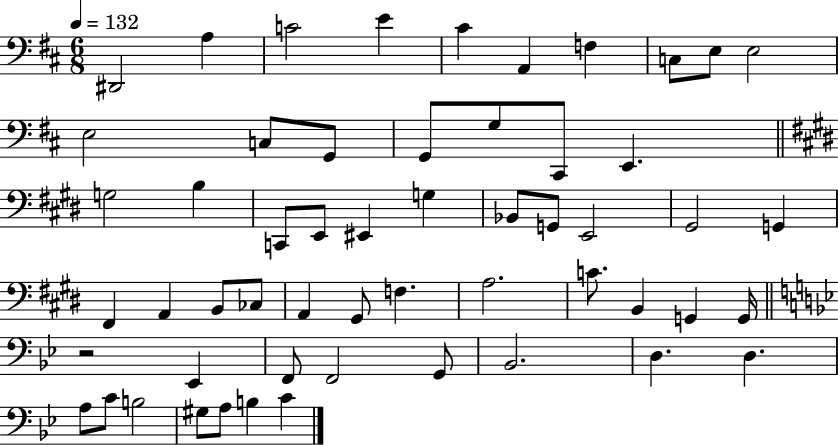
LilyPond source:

{
  \clef bass
  \numericTimeSignature
  \time 6/8
  \key d \major
  \tempo 4 = 132
  dis,2 a4 | c'2 e'4 | cis'4 a,4 f4 | c8 e8 e2 | \break e2 c8 g,8 | g,8 g8 cis,8 e,4. | \bar "||" \break \key e \major g2 b4 | c,8 e,8 eis,4 g4 | bes,8 g,8 e,2 | gis,2 g,4 | \break fis,4 a,4 b,8 ces8 | a,4 gis,8 f4. | a2. | c'8. b,4 g,4 g,16 | \break \bar "||" \break \key g \minor r2 ees,4 | f,8 f,2 g,8 | bes,2. | d4. d4. | \break a8 c'8 b2 | gis8 a8 b4 c'4 | \bar "|."
}